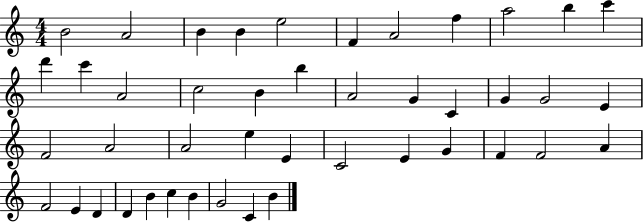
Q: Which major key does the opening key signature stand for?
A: C major